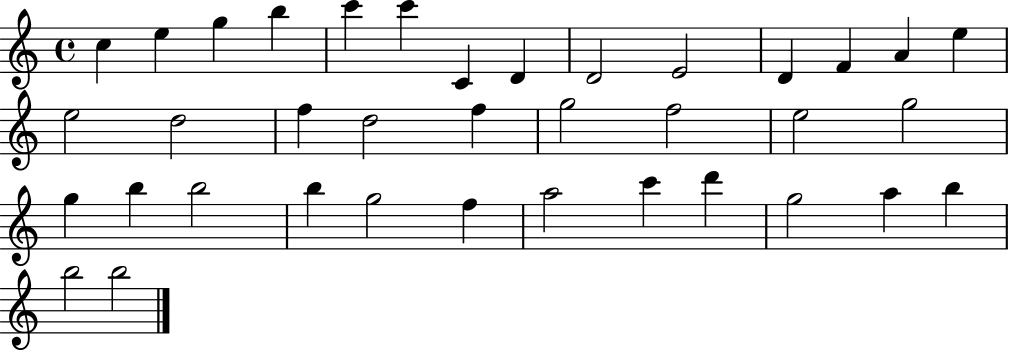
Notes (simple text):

C5/q E5/q G5/q B5/q C6/q C6/q C4/q D4/q D4/h E4/h D4/q F4/q A4/q E5/q E5/h D5/h F5/q D5/h F5/q G5/h F5/h E5/h G5/h G5/q B5/q B5/h B5/q G5/h F5/q A5/h C6/q D6/q G5/h A5/q B5/q B5/h B5/h